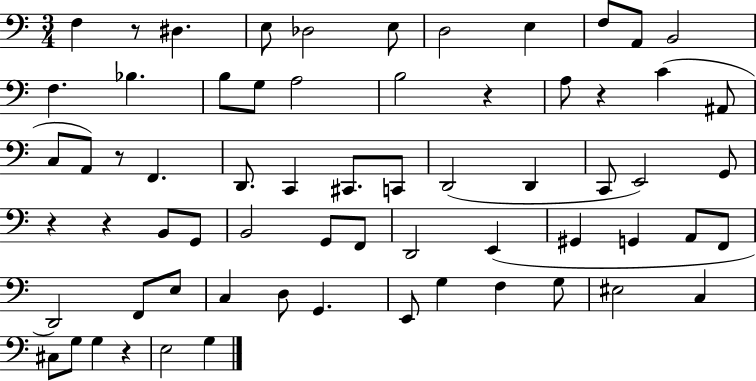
{
  \clef bass
  \numericTimeSignature
  \time 3/4
  \key c \major
  f4 r8 dis4. | e8 des2 e8 | d2 e4 | f8 a,8 b,2 | \break f4. bes4. | b8 g8 a2 | b2 r4 | a8 r4 c'4( ais,8 | \break c8 a,8) r8 f,4. | d,8. c,4 cis,8. c,8 | d,2( d,4 | c,8 e,2) g,8 | \break r4 r4 b,8 g,8 | b,2 g,8 f,8 | d,2 e,4( | gis,4 g,4 a,8 f,8 | \break d,2) f,8 e8 | c4 d8 g,4. | e,8 g4 f4 g8 | eis2 c4 | \break cis8 g8 g4 r4 | e2 g4 | \bar "|."
}